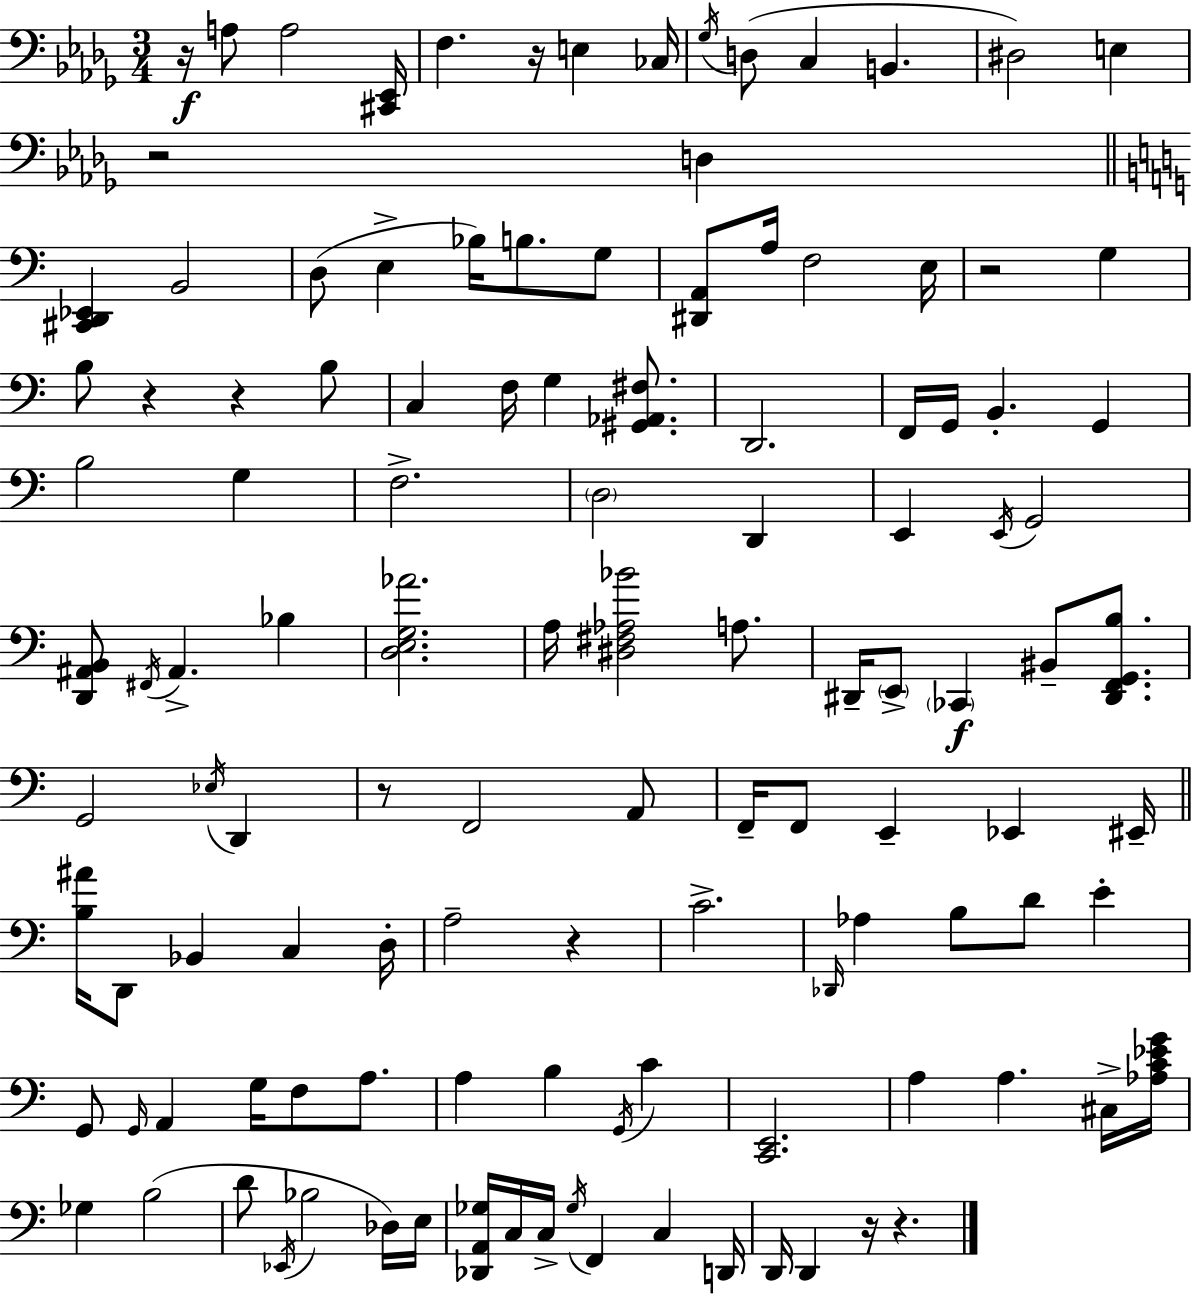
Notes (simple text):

R/s A3/e A3/h [C#2,Eb2]/s F3/q. R/s E3/q Cb3/s {Gb3/s} D3/e C3/q B2/q. D#3/h E3/q R/h D3/q [C#2,D2,Eb2]/q B2/h D3/e E3/q Bb3/s B3/e. G3/e [D#2,A2]/e A3/s F3/h E3/s R/h G3/q B3/e R/q R/q B3/e C3/q F3/s G3/q [G#2,Ab2,F#3]/e. D2/h. F2/s G2/s B2/q. G2/q B3/h G3/q F3/h. D3/h D2/q E2/q {E2/s} G2/h [D2,A#2,B2]/e {F#2/s} A#2/q. Bb3/q [D3,E3,G3,Ab4]/h. A3/s [D#3,F#3,Ab3,Bb4]/h A3/e. D#2/s E2/e Cb2/q B#2/e [D#2,F2,G2,B3]/e. G2/h {Eb3/s} D2/q R/e F2/h A2/e F2/s F2/e E2/q Eb2/q E#2/s [B3,A#4]/s D2/e Bb2/q C3/q D3/s A3/h R/q C4/h. {Db2/s} Ab3/q B3/e D4/e E4/q G2/e {G2/s} A2/q G3/s F3/e A3/e. A3/q B3/q {G2/s} C4/q [C2,E2]/h. A3/q A3/q. C#3/s [Ab3,C4,Eb4,G4]/s Gb3/q B3/h D4/e {Eb2/s} Bb3/h Db3/s E3/s [Db2,A2,Gb3]/s C3/s C3/s {Gb3/s} F2/q C3/q D2/s D2/s D2/q R/s R/q.